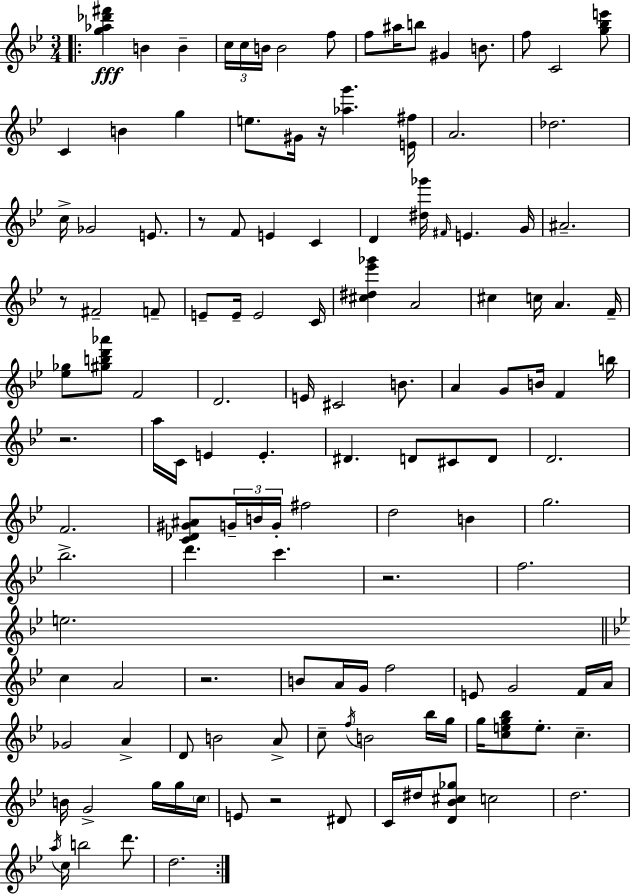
[G5,Ab5,Db6,F#6]/q B4/q B4/q 3(C5/s C5/s B4/s) B4/h F5/e F5/e A#5/s B5/e G#4/q B4/e. F5/e C4/h [G5,Bb5,E6]/e C4/q B4/q G5/q E5/e. G#4/s R/s [Ab5,G6]/q. [E4,F#5]/s A4/h. Db5/h. C5/s Gb4/h E4/e. R/e F4/e E4/q C4/q D4/q [D#5,Gb6]/s {F#4/s} E4/q. G4/s A#4/h. R/e F#4/h F4/e E4/e E4/s E4/h C4/s [C#5,D#5,Eb6,Gb6]/q A4/h C#5/q C5/s A4/q. F4/s [Eb5,Gb5]/e [G#5,B5,D6,Ab6]/e F4/h D4/h. E4/s C#4/h B4/e. A4/q G4/e B4/s F4/q B5/s R/h. A5/s C4/s E4/q E4/q. D#4/q. D4/e C#4/e D4/e D4/h. F4/h. [C4,Db4,G#4,A#4]/e 3(G4/s B4/s G4/s) F#5/h D5/h B4/q G5/h. Bb5/h. D6/q. C6/q. R/h. F5/h. E5/h. C5/q A4/h R/h. B4/e A4/s G4/s F5/h E4/e G4/h F4/s A4/s Gb4/h A4/q D4/e B4/h A4/e C5/e {F5/s} B4/h Bb5/s G5/s G5/s [C5,E5,G5,Bb5]/e E5/e. C5/q. B4/s G4/h G5/s G5/s C5/s E4/e R/h D#4/e C4/s D#5/s [D4,Bb4,C#5,Gb5]/e C5/h D5/h. {A5/s} C5/s B5/h D6/e. D5/h.